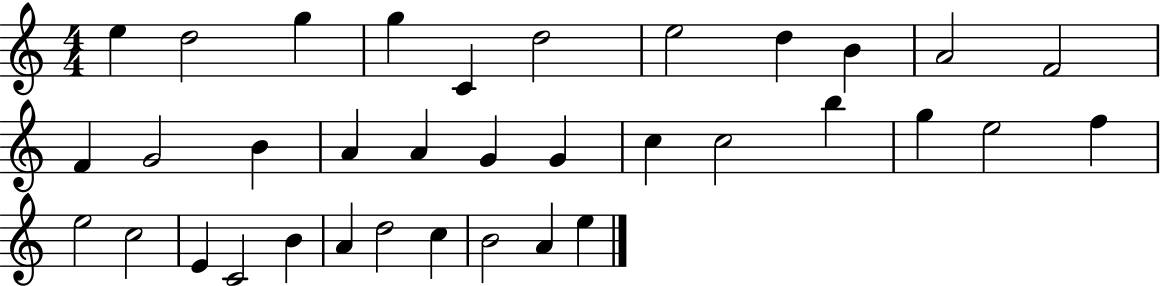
{
  \clef treble
  \numericTimeSignature
  \time 4/4
  \key c \major
  e''4 d''2 g''4 | g''4 c'4 d''2 | e''2 d''4 b'4 | a'2 f'2 | \break f'4 g'2 b'4 | a'4 a'4 g'4 g'4 | c''4 c''2 b''4 | g''4 e''2 f''4 | \break e''2 c''2 | e'4 c'2 b'4 | a'4 d''2 c''4 | b'2 a'4 e''4 | \break \bar "|."
}